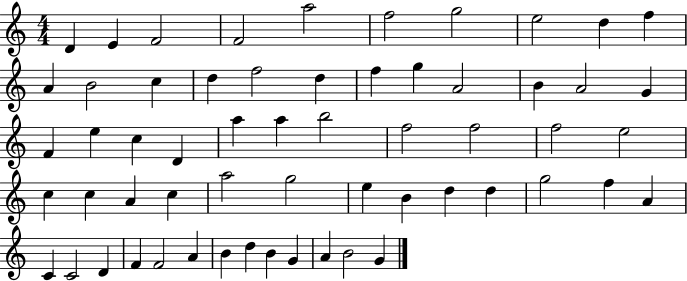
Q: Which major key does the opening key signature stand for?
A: C major